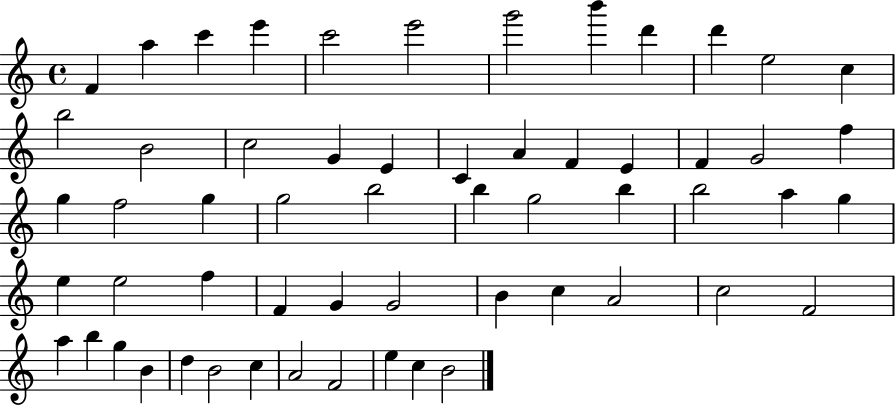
{
  \clef treble
  \time 4/4
  \defaultTimeSignature
  \key c \major
  f'4 a''4 c'''4 e'''4 | c'''2 e'''2 | g'''2 b'''4 d'''4 | d'''4 e''2 c''4 | \break b''2 b'2 | c''2 g'4 e'4 | c'4 a'4 f'4 e'4 | f'4 g'2 f''4 | \break g''4 f''2 g''4 | g''2 b''2 | b''4 g''2 b''4 | b''2 a''4 g''4 | \break e''4 e''2 f''4 | f'4 g'4 g'2 | b'4 c''4 a'2 | c''2 f'2 | \break a''4 b''4 g''4 b'4 | d''4 b'2 c''4 | a'2 f'2 | e''4 c''4 b'2 | \break \bar "|."
}